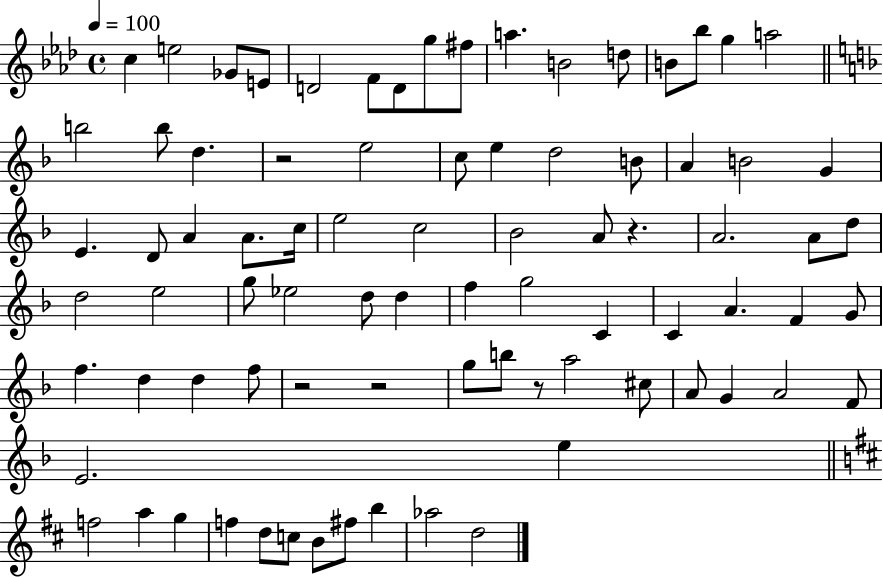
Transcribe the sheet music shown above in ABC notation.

X:1
T:
M:C
L:1/8
Q:1/4=100
K:Ab
c2 =e4 _G =E | =D4 F =D g ^f | =a3 =B4 =d | =B _b g2 =a4 ||
K:F
=b4 =b d3 | z4 e4 | c e2 d4 =B | A2 =B4 G2 |
E3 D A2 A3/2 c/2 | e4 c4 | B4 A z3 | A6 A d |
d4 e4 | g _e4 d d2 | f2 g4 C2 | C2 A3 F2 G |
f3 d2 d2 f | z4 z4 | g =b z a4 ^c | A G2 A4 F |
E6 e2 ||
K:Bm
=f4 a2 g2 | =f2 d =c B ^f b2 | _a4 d4 |]